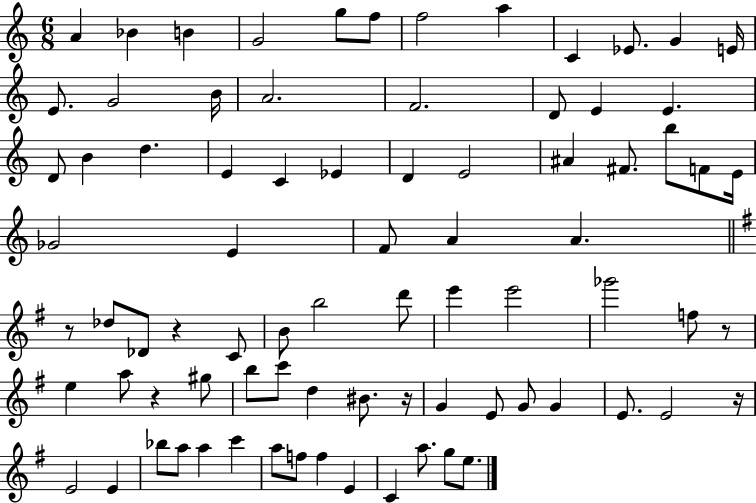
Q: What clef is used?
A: treble